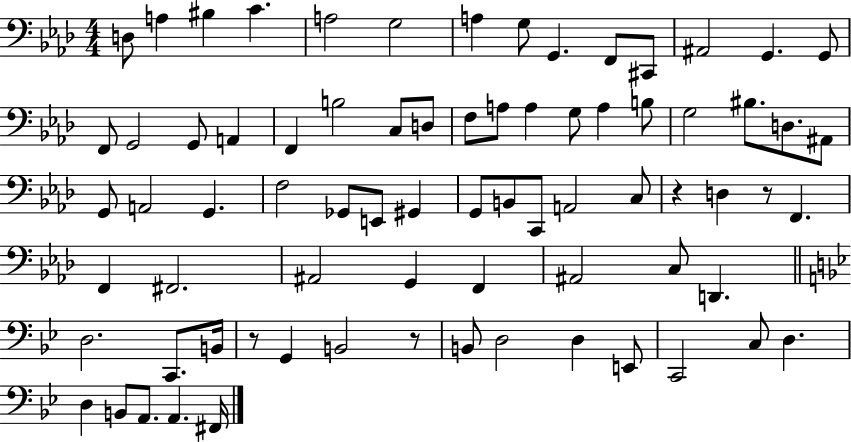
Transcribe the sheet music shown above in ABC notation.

X:1
T:
M:4/4
L:1/8
K:Ab clef=bass
=D, =A,2 ^B,2 C3 | =A,4 G,4 | =A,2 G, G,,3 F,, ^C,, | ^A,,4 G,,3 G,, |
F,, G,,4 G,, =A,,2 | F,,2 =B,4 C, =D, | F, =A, =A,2 G, =A,2 =B, | G,4 ^B,3/2 =D,3/2 ^A,, |
G,, =A,,4 G,,3 | F,4 _G,, =E,, ^G,,2 | G,, =B,, C,, =A,,4 C, | z2 =D,2 z F,,3 |
F,,2 ^F,,6 | ^A,,4 G,,2 F,,2 | ^A,,4 C, =D,,3 ||
K:Bb clef=bass
D,6 C,,3/2 =B,,/2 | z G,,2 =B,,4 z | =B,, D,4 D,2 =E,, | C,,4 C, D,3 |
D,2 =B,, A,,3/2 A,,3 ^F,,/2 |]